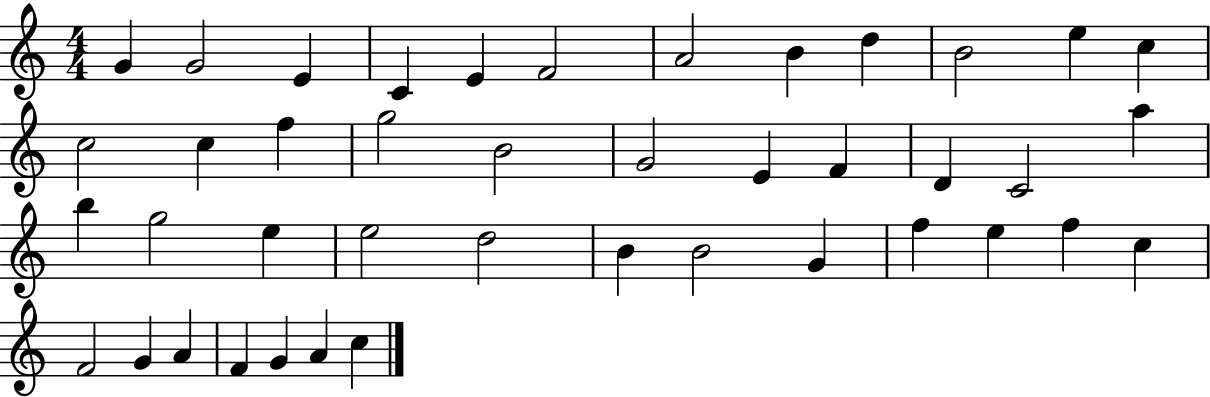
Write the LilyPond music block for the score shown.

{
  \clef treble
  \numericTimeSignature
  \time 4/4
  \key c \major
  g'4 g'2 e'4 | c'4 e'4 f'2 | a'2 b'4 d''4 | b'2 e''4 c''4 | \break c''2 c''4 f''4 | g''2 b'2 | g'2 e'4 f'4 | d'4 c'2 a''4 | \break b''4 g''2 e''4 | e''2 d''2 | b'4 b'2 g'4 | f''4 e''4 f''4 c''4 | \break f'2 g'4 a'4 | f'4 g'4 a'4 c''4 | \bar "|."
}